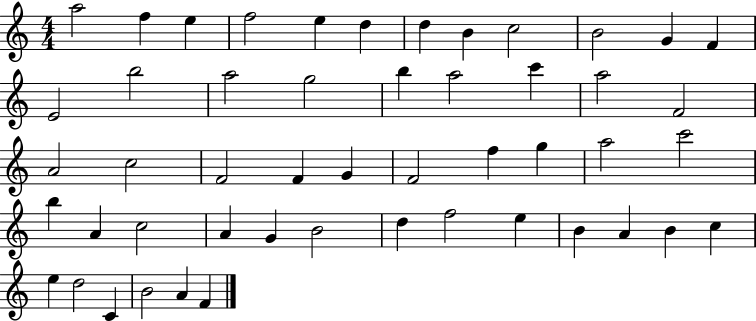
A5/h F5/q E5/q F5/h E5/q D5/q D5/q B4/q C5/h B4/h G4/q F4/q E4/h B5/h A5/h G5/h B5/q A5/h C6/q A5/h F4/h A4/h C5/h F4/h F4/q G4/q F4/h F5/q G5/q A5/h C6/h B5/q A4/q C5/h A4/q G4/q B4/h D5/q F5/h E5/q B4/q A4/q B4/q C5/q E5/q D5/h C4/q B4/h A4/q F4/q